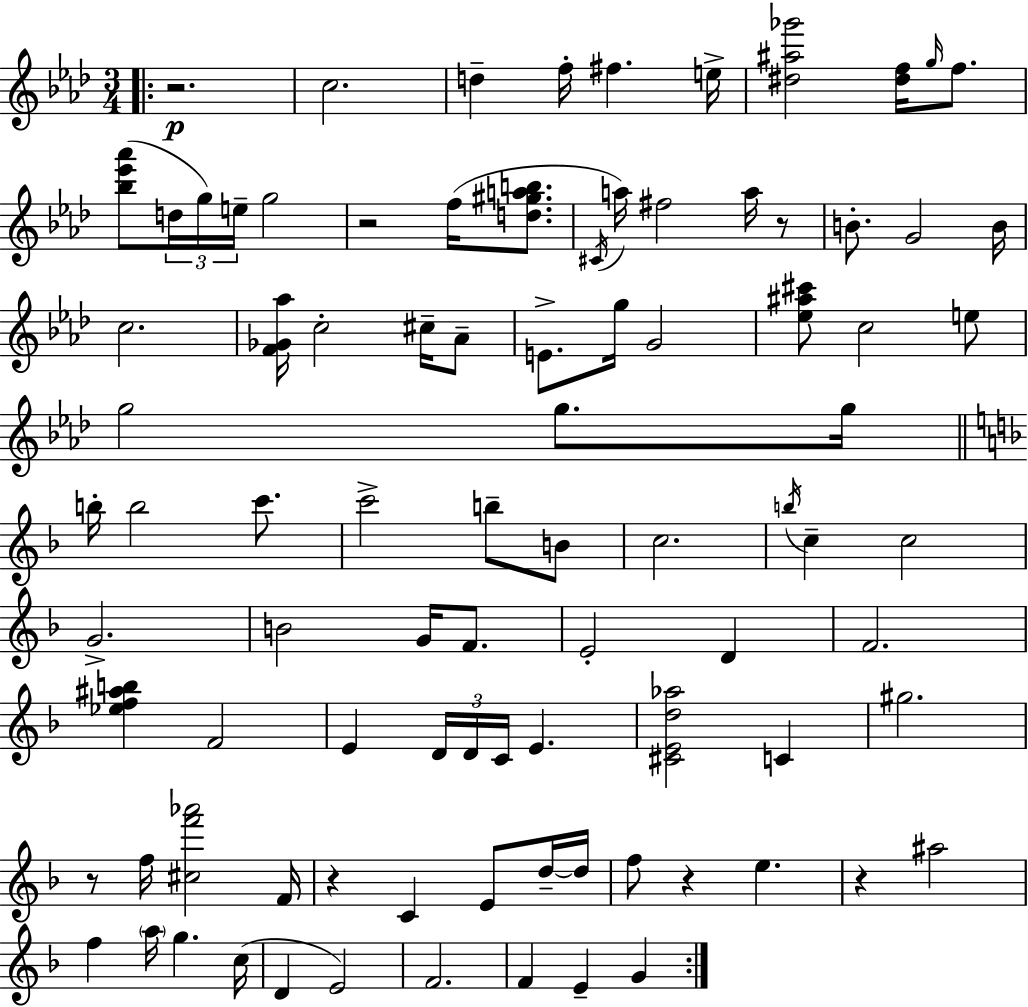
X:1
T:
M:3/4
L:1/8
K:Fm
|: !p!z6 | c6 | !tenuto!=d2 .f/2 ^f3 !accent!=e/2 | [^d^a_g']4 [^df]/2 {=g/2} f3/2 |
([be'a'] (3=d/2 g/2) !tenuto!=e/2 g4 | z4 (f/2 [=d^g=a=b]3/2 | {/^C/2} =a/2) ^f4 =a/2 z | .=B3/2 G4 =B/2 |
c6 | [F_Ga]/2 .c4 !tenuto!^c/2 !tenuto!A | !accent!=E3/2 g/2 G4 | [e^a^c'] =c4 =e |
g4 g3/2 g/2 ||
K:Dm
.=b/2 =b4 c'3/2 | !accent!c'4 !tenuto!=b =B | c6 | {/=b/2} !tenuto!c2 c4 |
!accent!G6 | =B4 G/2 F3/2 | .E4 D2 | F6 |
[_ef^a=b]2 F4 | E2 (3D/2 D/2 C/2 E3 | [^CEd_a]4 =C2 | ^g6 |
z f/2 [^cf'_a']4 F/2 | z2 C2 E !tenuto!d/2- d/2 | f z2 e3 | z2 ^a4 |
f2 a/2 g3 (c/2 | D2 E4) | F6 | F2 !tenuto!E2 G2 :|